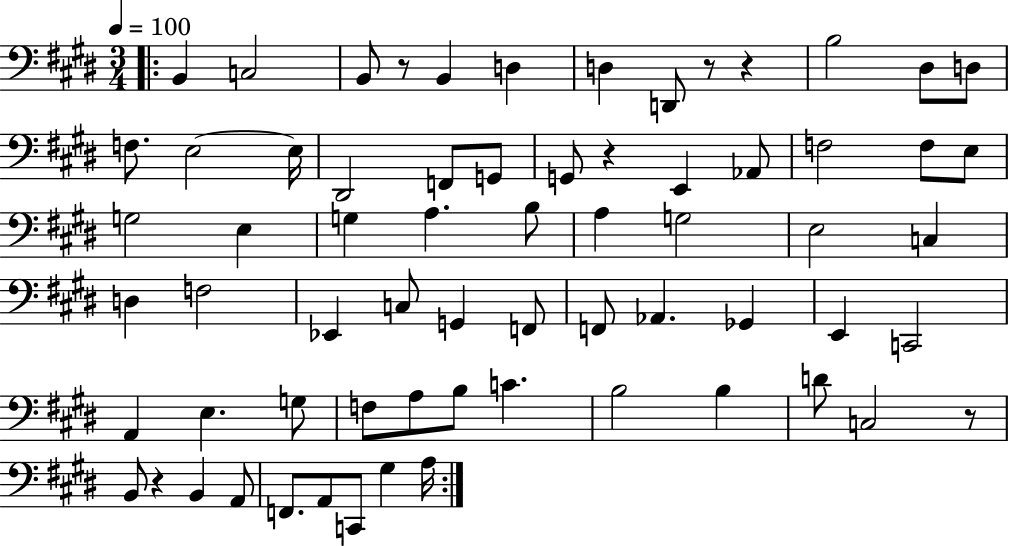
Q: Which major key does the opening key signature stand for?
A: E major